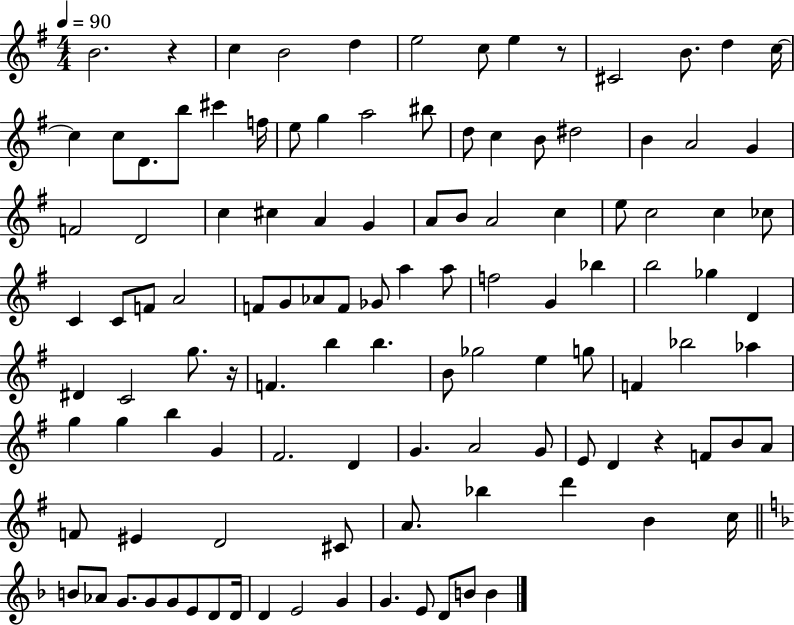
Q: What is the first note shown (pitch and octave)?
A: B4